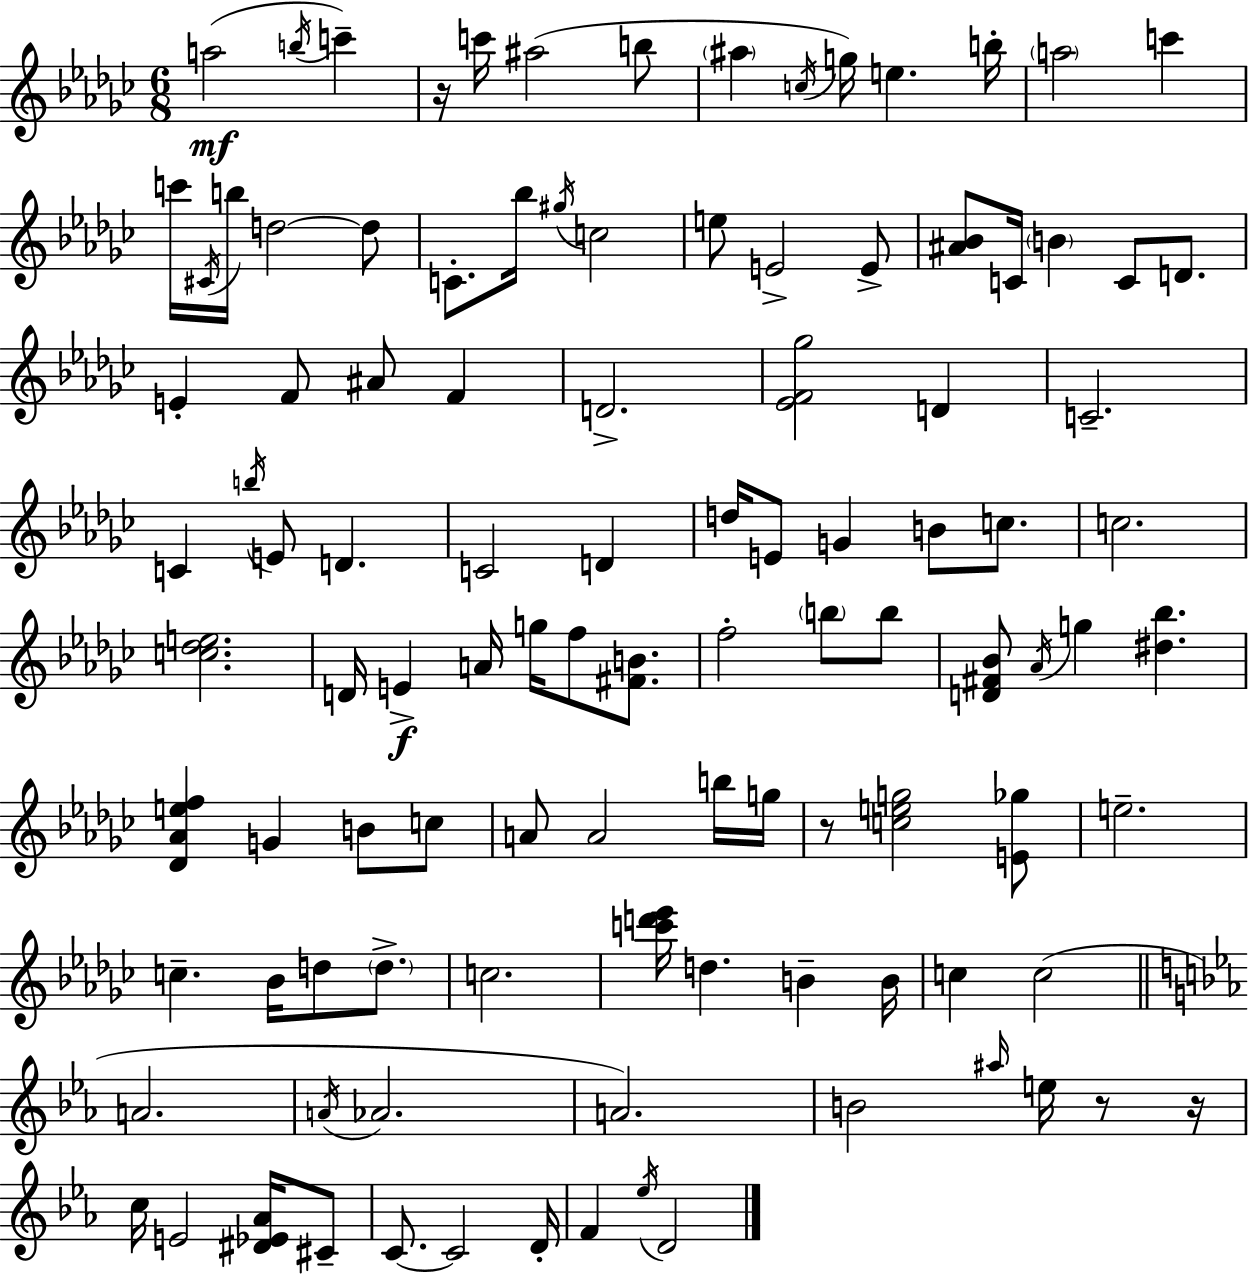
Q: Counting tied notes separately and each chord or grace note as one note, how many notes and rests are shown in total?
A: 107